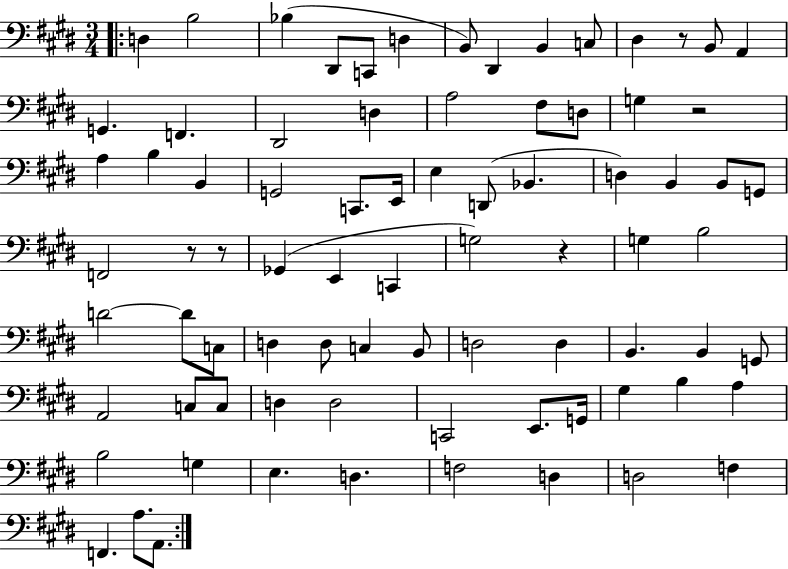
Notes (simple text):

D3/q B3/h Bb3/q D#2/e C2/e D3/q B2/e D#2/q B2/q C3/e D#3/q R/e B2/e A2/q G2/q. F2/q. D#2/h D3/q A3/h F#3/e D3/e G3/q R/h A3/q B3/q B2/q G2/h C2/e. E2/s E3/q D2/e Bb2/q. D3/q B2/q B2/e G2/e F2/h R/e R/e Gb2/q E2/q C2/q G3/h R/q G3/q B3/h D4/h D4/e C3/e D3/q D3/e C3/q B2/e D3/h D3/q B2/q. B2/q G2/e A2/h C3/e C3/e D3/q D3/h C2/h E2/e. G2/s G#3/q B3/q A3/q B3/h G3/q E3/q. D3/q. F3/h D3/q D3/h F3/q F2/q. A3/e. A2/e.